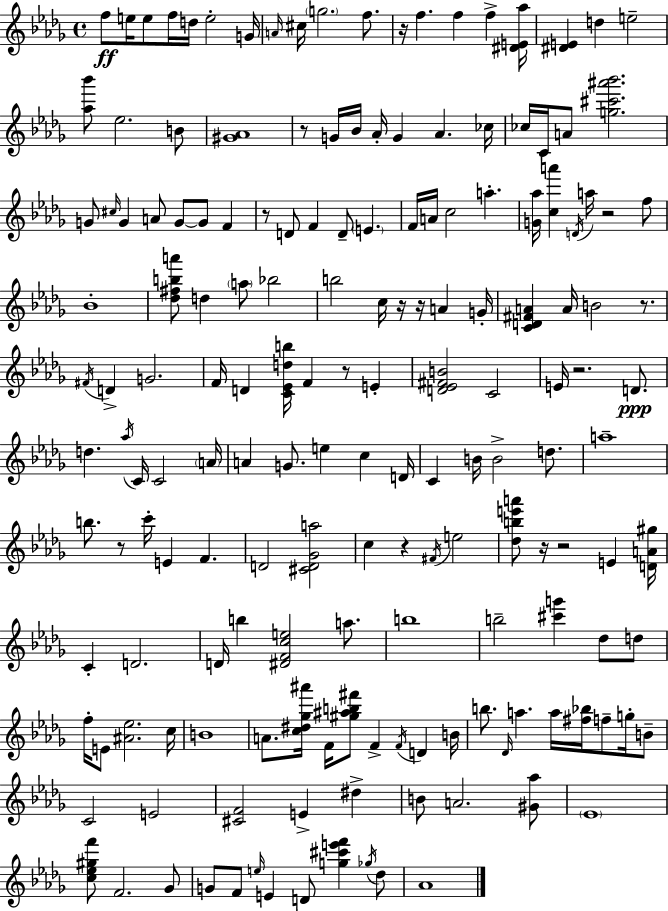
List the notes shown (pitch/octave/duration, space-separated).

F5/e E5/s E5/e F5/s D5/s E5/h G4/s {A4/s} C#5/s G5/h. F5/e. R/s F5/q. F5/q F5/q [D#4,E4,Ab5]/s [D#4,E4]/q D5/q E5/h [Ab5,Bb6]/e Eb5/h. B4/e [G#4,Ab4]/w R/e G4/s Bb4/s Ab4/s G4/q Ab4/q. Cb5/s Cb5/s C4/s A4/e [G5,C#6,A#6,Bb6]/h. G4/e {C#5/s} G4/q A4/e G4/e G4/e F4/q R/e D4/e F4/q D4/e E4/q. F4/s A4/s C5/h A5/q. [G4,Ab5]/s [C5,A6]/q {D4/s} A5/s R/h F5/e Bb4/w [Db5,F#5,B5,A6]/e D5/q A5/e Bb5/h B5/h C5/s R/s R/s A4/q G4/s [C4,D4,F#4,A4]/q A4/s B4/h R/e. {F#4/s} D4/q G4/h. F4/s D4/q [C4,Eb4,D5,B5]/s F4/q R/e E4/q [D4,Eb4,F#4,B4]/h C4/h E4/s R/h. D4/e. D5/q. {Ab5/s} C4/s C4/h A4/s A4/q G4/e. E5/q C5/q D4/s C4/q B4/s B4/h D5/e. A5/w B5/e. R/e C6/s E4/q F4/q. D4/h [C#4,D4,Gb4,A5]/h C5/q R/q {F#4/s} E5/h [Db5,B5,E6,A6]/e R/s R/h E4/q [D4,A4,G#5]/s C4/q D4/h. D4/s B5/q [D#4,F4,C5,E5]/h A5/e. B5/w B5/h [C#6,G6]/q Db5/e D5/e F5/s E4/e [A#4,Eb5]/h. C5/s B4/w A4/e. [C5,D#5,Gb5,A#6]/s F4/s [G#5,A#5,B5,F#6]/e F4/q {F4/s} D4/q B4/s B5/e. {Db4/s} A5/q. A5/s [F#5,Bb5]/s F5/e G5/s B4/e C4/h E4/h [C#4,F4]/h E4/q D#5/q B4/e A4/h. [G#4,Ab5]/e Eb4/w [C5,Eb5,G#5,F6]/e F4/h. Gb4/e G4/e F4/e {E5/s} E4/q D4/e [G5,C#6,E6,F6]/q {Gb5/s} Db5/e Ab4/w